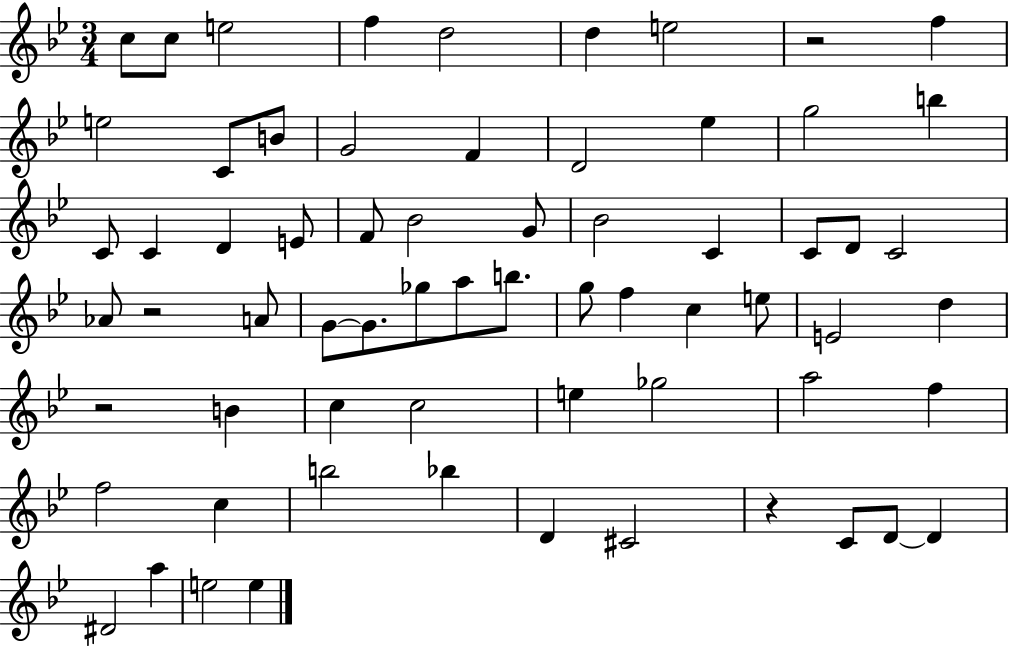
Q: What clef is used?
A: treble